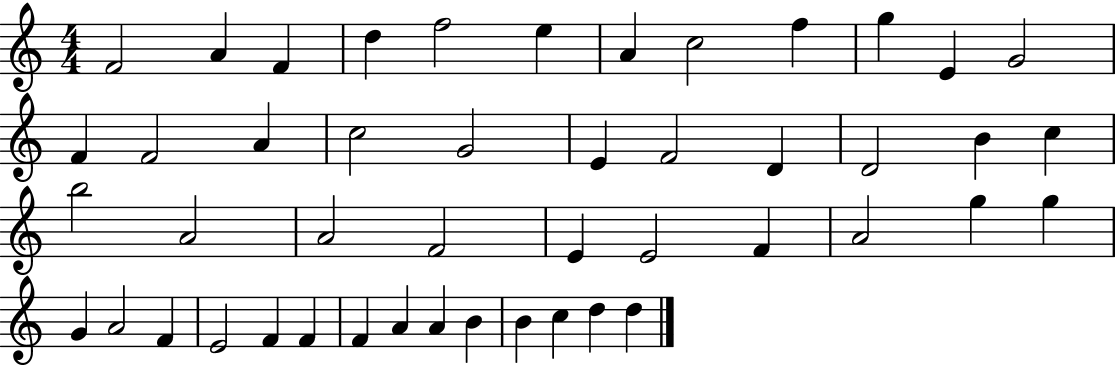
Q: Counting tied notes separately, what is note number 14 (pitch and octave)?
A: F4